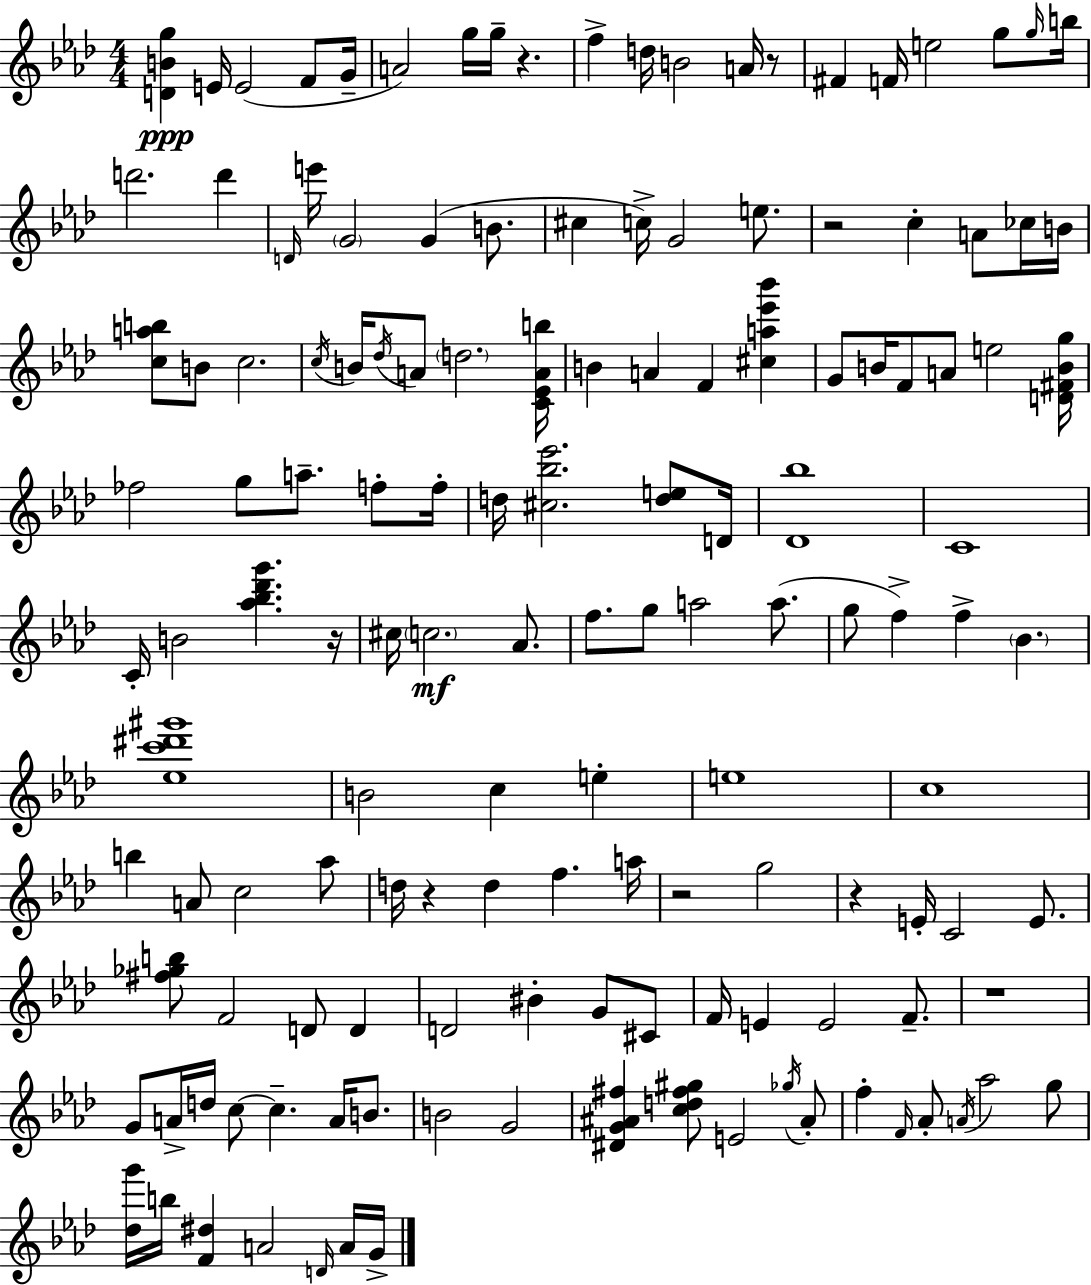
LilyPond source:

{
  \clef treble
  \numericTimeSignature
  \time 4/4
  \key f \minor
  <d' b' g''>4\ppp e'16 e'2( f'8 g'16-- | a'2) g''16 g''16-- r4. | f''4-> d''16 b'2 a'16 r8 | fis'4 f'16 e''2 g''8 \grace { g''16 } b''16 | \break d'''2. d'''4 | \grace { d'16 } e'''16 \parenthesize g'2 g'4( b'8. | cis''4 c''16->) g'2 e''8. | r2 c''4-. a'8 ces''16 b'16 | \break <c'' a'' b''>8 b'8 c''2. | \acciaccatura { c''16 } b'16 \acciaccatura { des''16 } a'8 \parenthesize d''2. <c' ees' a' b''>16 | b'4 a'4 f'4 <cis'' a'' ees''' bes'''>4 | g'8 b'16 f'8 a'8 e''2 <d' fis' b' g''>16 | \break fes''2 g''8 a''8.-- f''8-. f''16-. | d''16 <cis'' bes'' ees'''>2. <d'' e''>8 d'16 | <des' bes''>1 | c'1 | \break c'16-. b'2 <aes'' bes'' des''' g'''>4. r16 | cis''16 \parenthesize c''2.\mf aes'8. | f''8. g''8 a''2 a''8.( | g''8 f''4->) f''4-> \parenthesize bes'4. | \break <ees'' c''' dis''' gis'''>1 | b'2 c''4 e''4-. | e''1 | c''1 | \break b''4 a'8 c''2 aes''8 | d''16 r4 d''4 f''4. a''16 | r2 g''2 | r4 e'16-. c'2 e'8. | \break <fis'' ges'' b''>8 f'2 d'8 d'4 | d'2 bis'4-. g'8 cis'8 | f'16 e'4 e'2 f'8.-- | r1 | \break g'8 a'16-> d''16 c''8~ c''4.-- a'16 b'8. | b'2 g'2 | <dis' g' ais' fis''>4 <c'' d'' fis'' gis''>8 e'2 \acciaccatura { ges''16 } ais'8-. | f''4-. \grace { f'16 } aes'8-. \acciaccatura { a'16 } aes''2 g''8 | \break <des'' g'''>16 b''16 <f' dis''>4 a'2 \grace { d'16 } a'16 g'16-> | \bar "|."
}